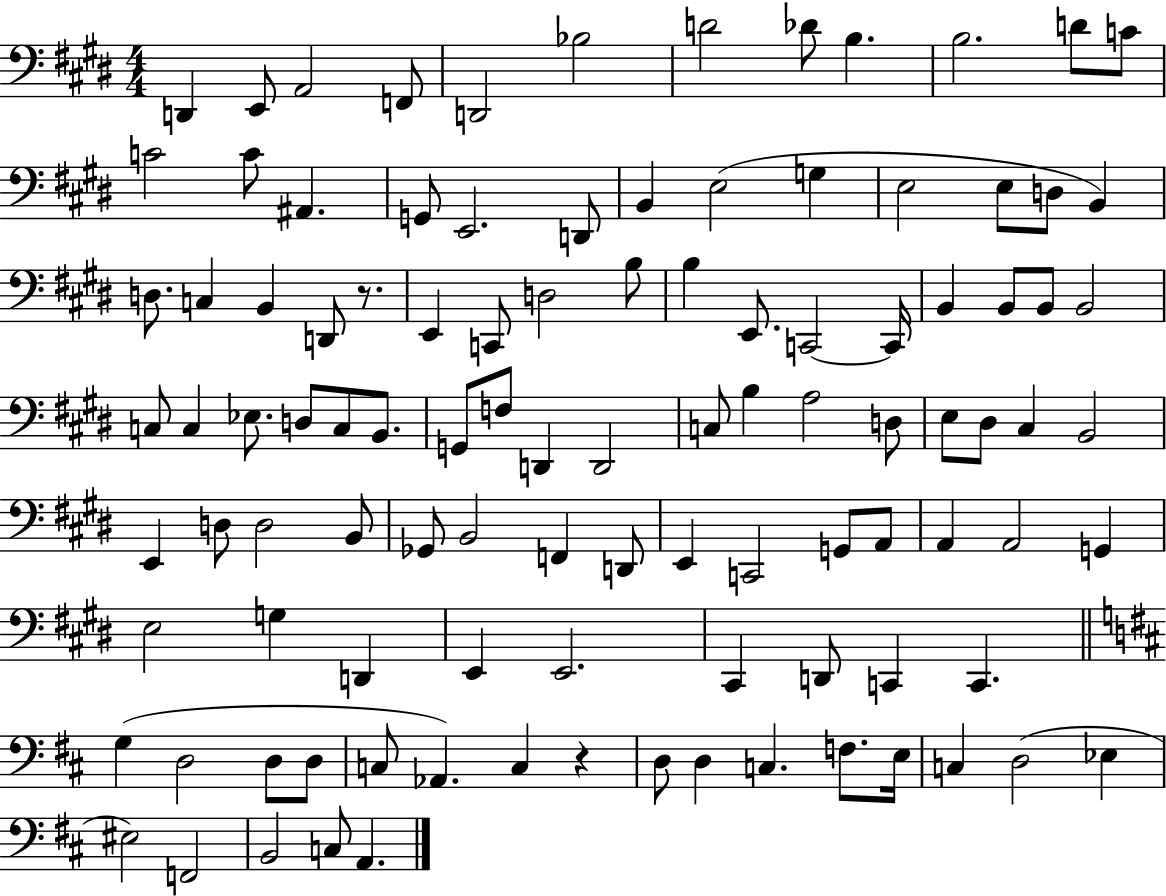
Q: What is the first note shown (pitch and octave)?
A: D2